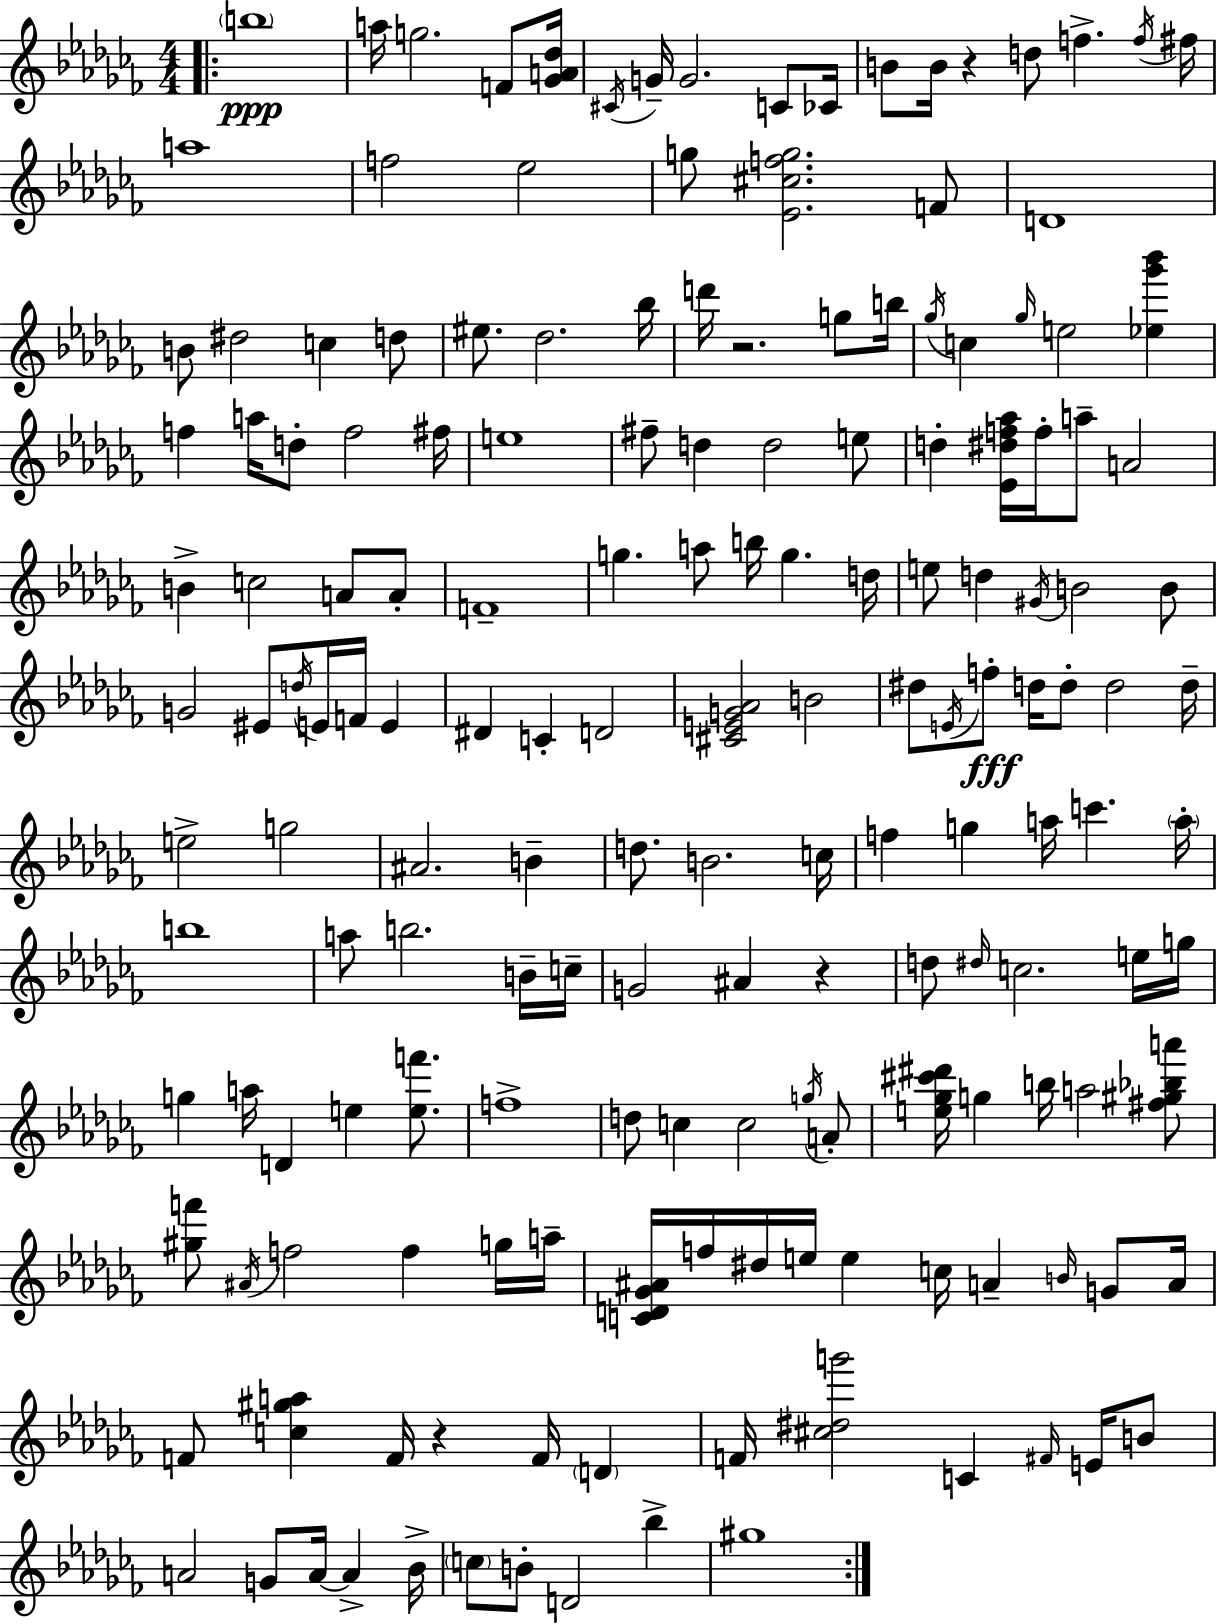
{
  \clef treble
  \numericTimeSignature
  \time 4/4
  \key aes \minor
  \repeat volta 2 { \bar ".|:" \parenthesize b''1\ppp | a''16 g''2. f'8 <ges' a' des''>16 | \acciaccatura { cis'16 } g'16-- g'2. c'8 ces'16 | b'8 b'16 r4 d''8 f''4.-> \acciaccatura { f''16 } fis''16 | \break a''1 | f''2 ees''2 | g''8 <ees' cis'' f'' g''>2. f'8 | d'1 | \break b'8 dis''2 c''4 d''8 | eis''8. des''2. bes''16 | d'''16 r2. g''8 b''16 | \acciaccatura { ges''16 } c''4 \grace { ges''16 } e''2 <ees'' ges''' bes'''>4 | \break f''4 a''16 d''8-. f''2 fis''16 | e''1 | fis''8-- d''4 d''2 e''8 | d''4-. <ees' dis'' f'' aes''>16 f''16-. a''8-- a'2 | \break b'4-> c''2 a'8 a'8-. | f'1-- | g''4. a''8 b''16 g''4. d''16 | e''8 d''4 \acciaccatura { gis'16 } b'2 b'8 | \break g'2 eis'8 \acciaccatura { d''16 } e'16 f'16 e'4 | dis'4 c'4-. d'2 | <cis' e' g' aes'>2 b'2 | dis''8 \acciaccatura { e'16 } f''8-.\fff d''16 d''8-. d''2 d''16-- | \break e''2-> g''2 | ais'2. b'4-- | d''8. b'2. c''16 | f''4 g''4 a''16 c'''4. \parenthesize a''16-. | \break b''1 | a''8 b''2. b'16-- c''16-- | g'2 ais'4 r4 | d''8 \grace { dis''16 } c''2. e''16 g''16 | \break g''4 a''16 d'4 e''4 <e'' f'''>8. | f''1-> | d''8 c''4 c''2 \acciaccatura { g''16 } a'8-. | <e'' ges'' cis''' dis'''>16 g''4 b''16 a''2 <fis'' gis'' bes'' a'''>8 | \break <gis'' f'''>8 \acciaccatura { ais'16 } f''2 f''4 g''16 a''16-- | <c' d' ges' ais'>16 f''16 dis''16 e''16 e''4 c''16 a'4-- \grace { b'16 } g'8 a'16 | f'8 <c'' gis'' a''>4 f'16 r4 f'16 \parenthesize d'4 | f'16 <cis'' dis'' g'''>2 c'4 \grace { fis'16 } e'16 b'8 | \break a'2 g'8 a'16~ a'4-> bes'16-> | \parenthesize c''8 b'8-. d'2 bes''4-> | gis''1 | }
}